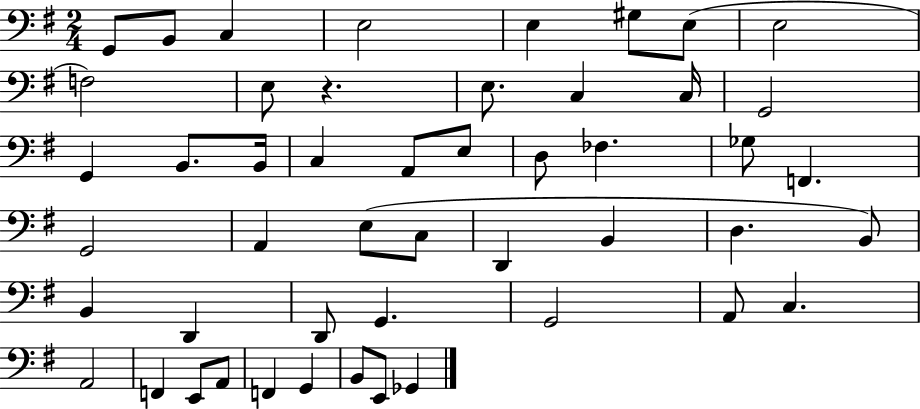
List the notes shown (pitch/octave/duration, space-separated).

G2/e B2/e C3/q E3/h E3/q G#3/e E3/e E3/h F3/h E3/e R/q. E3/e. C3/q C3/s G2/h G2/q B2/e. B2/s C3/q A2/e E3/e D3/e Fb3/q. Gb3/e F2/q. G2/h A2/q E3/e C3/e D2/q B2/q D3/q. B2/e B2/q D2/q D2/e G2/q. G2/h A2/e C3/q. A2/h F2/q E2/e A2/e F2/q G2/q B2/e E2/e Gb2/q